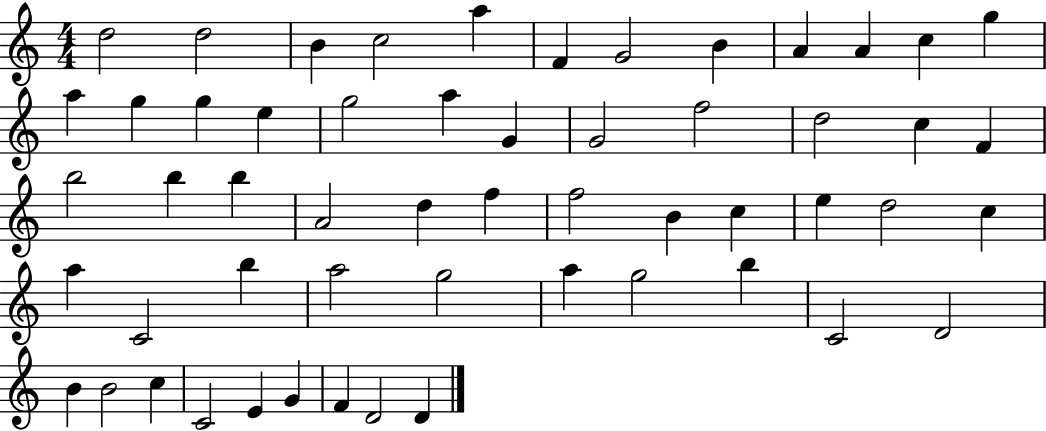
X:1
T:
M:4/4
L:1/8
K:C
d4 d4 | B2 c4 a2 | F2 G4 B2 | A2 A2 c2 g2 |
a2 g2 g2 e2 | g4 a2 G2 | G4 f4 | d4 c2 F2 |
b4 b2 b2 | A4 d2 f2 | f4 B2 c2 | e2 d4 c2 |
a2 C4 b2 | a4 g4 | a2 g4 b2 | C4 D4 |
B2 B4 c2 | C4 E2 G2 | F2 D4 D2 |]